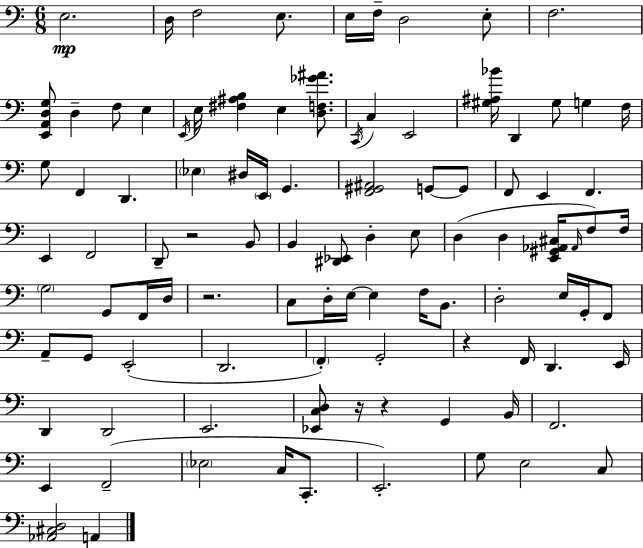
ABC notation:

X:1
T:
M:6/8
L:1/8
K:C clef=bass
!mp!E,6 | D,/2 F,4 E,3/2 | E,/2 !tenuto!F,/2 D,4 .E, | F,6 |
[E,,A,,D,G,] !tenuto!D,2 F, E,2 | {/E,,/2} E,/2 [^F,^A,B,]2 E,2 [D,=F,_G^A]3/2 | {/C,,/2} C,2 E,,4 | [^G,^A,_B]/2 D,,2 ^G, =G,2 F,/2 |
G, F,,2 D,,3 | _E,2 ^D,/2 =E,,/2 G,,3 | [F,,^G,,^A,,]4 =G,,- =G,, | F,, E,,2 F,,3 |
E,,2 F,,4 | !tenuto!D,, z4 B,, | B,,2 [^D,,_E,,] .=D,2 =E, | (D,2 D,2 [E,,^G,,_A,,^C,]/2 {_A,,/2} F,) F,/2 |
G,4 G,, F,,/2 D,/2 | z6 | C, .D,/2 E,/2- E,2 F,/2 B,,3/2 | .D,4 E,/2 .G,,/2 F,, |
!tenuto!A,, G,, (.E,,4 | D,,6 | .F,,2) .G,,4 | z2 F,,/2 D,,3 E,,/2 |
D,,2 D,,4 | E,,6 | [_E,,C,D,] z/2 z2 G,,2 B,,/2 | F,,6 |
E,,2 (!tenuto!F,,4 | _E,4 C,/2 .C,,3/2 | .E,,6) | G, E,4 C, |
[_A,,^C,D,]4 =A,,2 |]